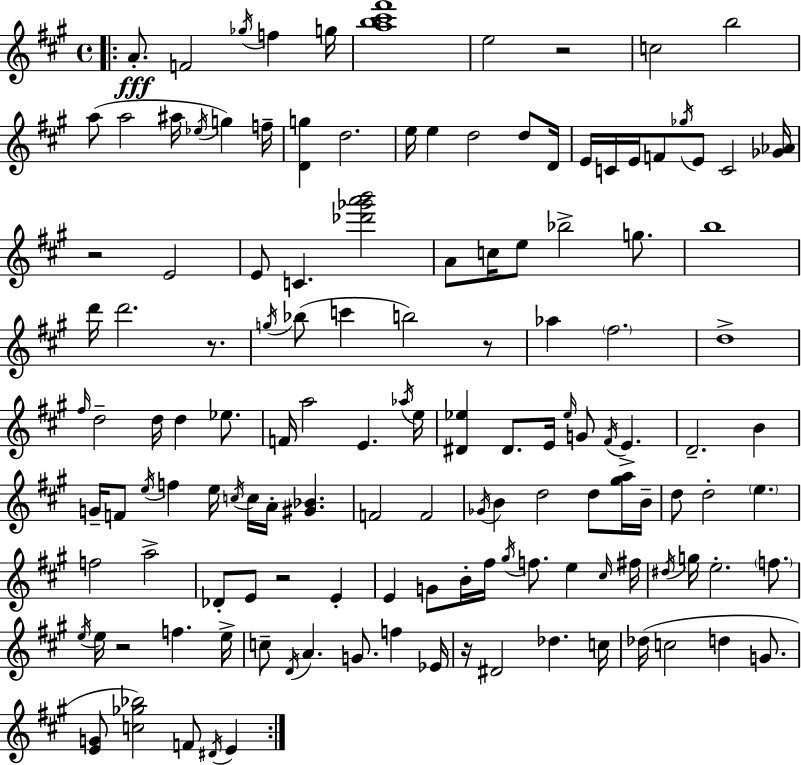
{
  \clef treble
  \time 4/4
  \defaultTimeSignature
  \key a \major
  \repeat volta 2 { \bar ".|:" a'8.-.\fff f'2 \acciaccatura { ges''16 } f''4 g''16 | <a'' b'' cis''' fis'''>1 | e''2 r2 | c''2 b''2 | \break a''8( a''2 ais''16 \acciaccatura { ees''16 }) g''4 f''16-- | <d' g''>4 d''2. | e''16 e''4 d''2 d''8 d'16 | e'16 c'16 e'16 f'8 \acciaccatura { ges''16 } e'8 c'2 <ges' aes'>16 | \break r2 e'2 | e'8 c'4. <des''' ges''' a''' b'''>2 | a'8 c''16 e''8 bes''2-> g''8. | b''1 | \break d'''16 d'''2. r8. | \acciaccatura { g''16 }( bes''8 c'''4 b''2) r8 | aes''4 \parenthesize fis''2. | d''1-> | \break \grace { fis''16 } d''2-- d''16 d''4 ees''8. | f'16 a''2 e'4. \acciaccatura { aes''16 } e''16 | <dis' ees''>4 dis'8. e'16 \grace { ees''16 } g'8 \acciaccatura { fis'16 } e'4.-> | d'2.-- b'4 | \break g'16-- f'8 \acciaccatura { e''16 } f''4 e''16 \acciaccatura { c''16 } c''16 a'16-. <gis' bes'>4. | f'2 f'2 | \acciaccatura { ges'16 } b'4 d''2 d''8 <gis'' a''>16 b'16-- | d''8 d''2-. \parenthesize e''4. | \break f''2 a''2-> | des'8-. e'8 r2 e'4-. | e'4 g'8 b'16-. fis''16 \acciaccatura { gis''16 } f''8. e''4 \grace { cis''16 } fis''16 | \acciaccatura { dis''16 } g''16 e''2.-. \parenthesize f''8. | \break \acciaccatura { e''16 } e''16 r2 f''4. e''16-> | c''8-- \acciaccatura { d'16 } a'4. g'8. f''4 ees'16 | r16 dis'2 des''4. c''16 | des''16( c''2 d''4 g'8. | \break <e' g'>8 <c'' ges'' bes''>2) f'8 \acciaccatura { dis'16 } e'4 | }
}